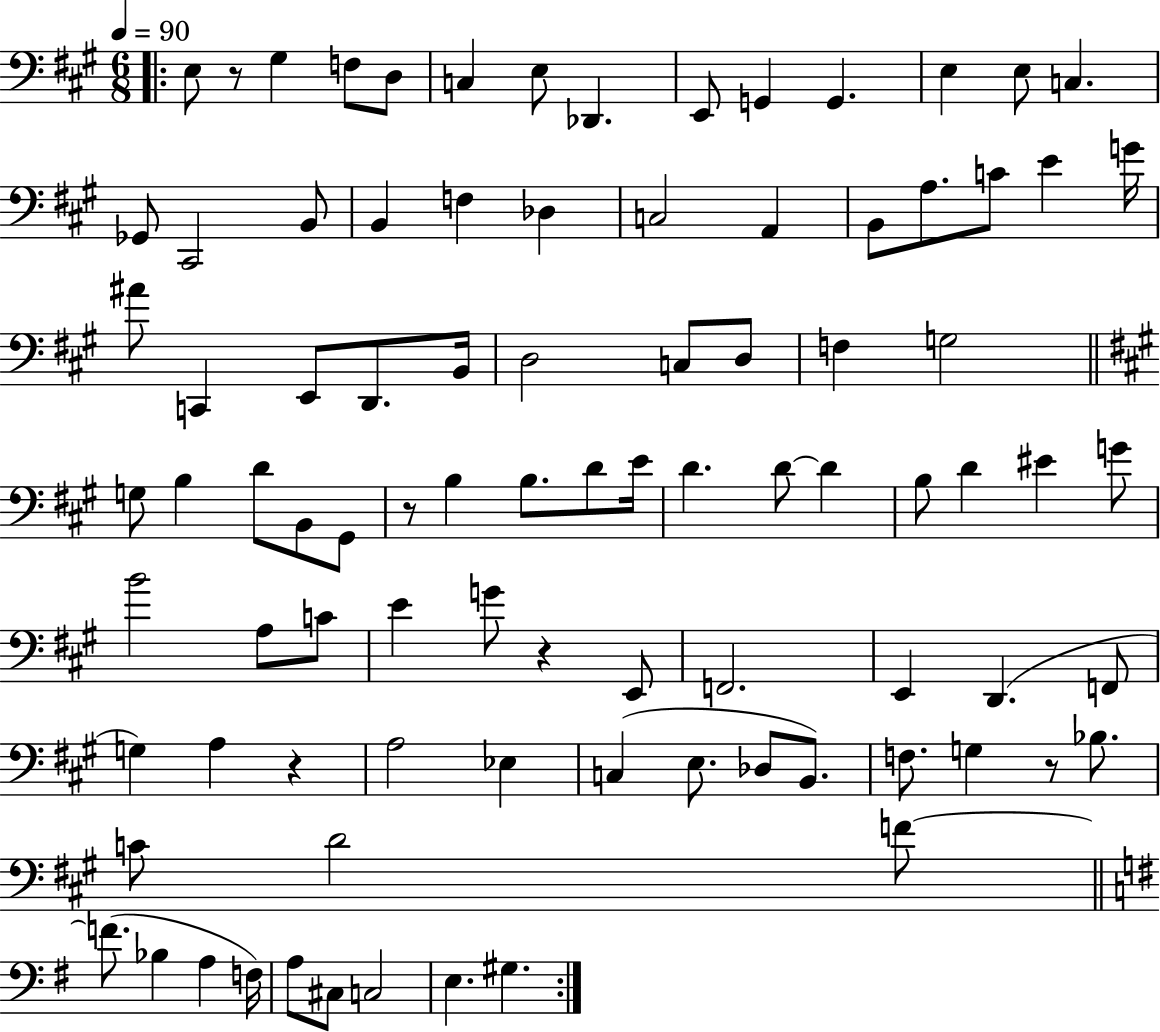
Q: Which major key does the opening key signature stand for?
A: A major